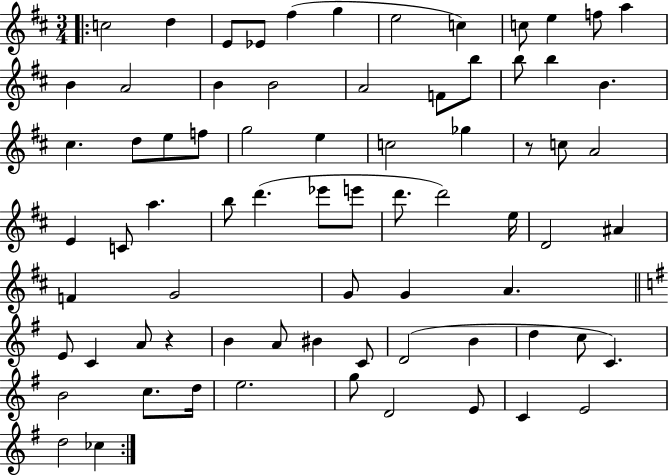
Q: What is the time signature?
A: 3/4